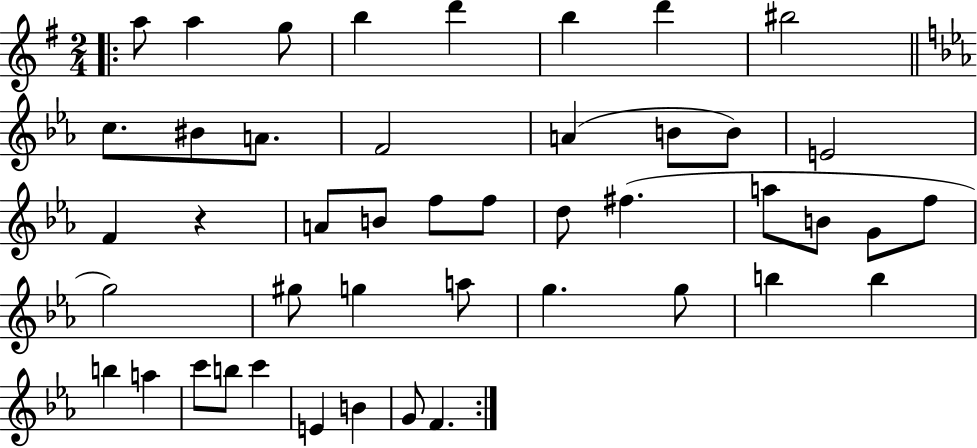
{
  \clef treble
  \numericTimeSignature
  \time 2/4
  \key g \major
  \repeat volta 2 { \bar ".|:" a''8 a''4 g''8 | b''4 d'''4 | b''4 d'''4 | bis''2 | \break \bar "||" \break \key ees \major c''8. bis'8 a'8. | f'2 | a'4( b'8 b'8) | e'2 | \break f'4 r4 | a'8 b'8 f''8 f''8 | d''8 fis''4.( | a''8 b'8 g'8 f''8 | \break g''2) | gis''8 g''4 a''8 | g''4. g''8 | b''4 b''4 | \break b''4 a''4 | c'''8 b''8 c'''4 | e'4 b'4 | g'8 f'4. | \break }
}